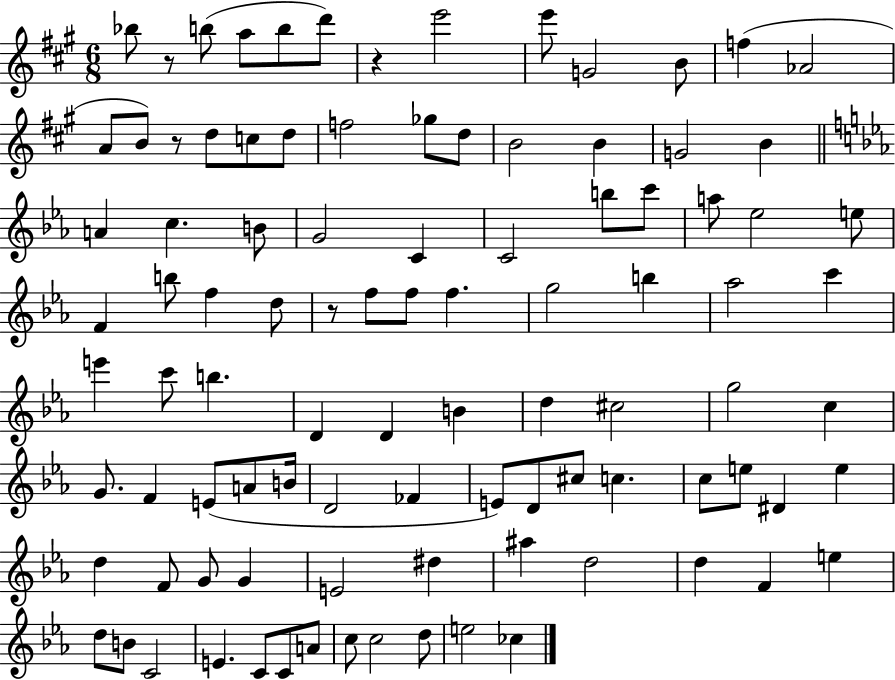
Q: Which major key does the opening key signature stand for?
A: A major